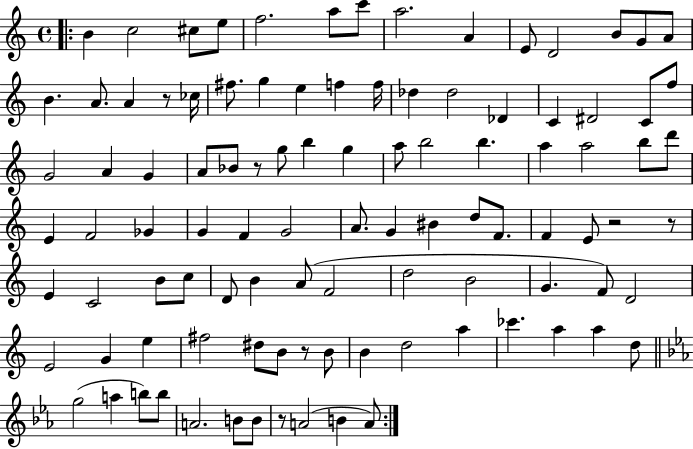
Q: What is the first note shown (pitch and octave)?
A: B4